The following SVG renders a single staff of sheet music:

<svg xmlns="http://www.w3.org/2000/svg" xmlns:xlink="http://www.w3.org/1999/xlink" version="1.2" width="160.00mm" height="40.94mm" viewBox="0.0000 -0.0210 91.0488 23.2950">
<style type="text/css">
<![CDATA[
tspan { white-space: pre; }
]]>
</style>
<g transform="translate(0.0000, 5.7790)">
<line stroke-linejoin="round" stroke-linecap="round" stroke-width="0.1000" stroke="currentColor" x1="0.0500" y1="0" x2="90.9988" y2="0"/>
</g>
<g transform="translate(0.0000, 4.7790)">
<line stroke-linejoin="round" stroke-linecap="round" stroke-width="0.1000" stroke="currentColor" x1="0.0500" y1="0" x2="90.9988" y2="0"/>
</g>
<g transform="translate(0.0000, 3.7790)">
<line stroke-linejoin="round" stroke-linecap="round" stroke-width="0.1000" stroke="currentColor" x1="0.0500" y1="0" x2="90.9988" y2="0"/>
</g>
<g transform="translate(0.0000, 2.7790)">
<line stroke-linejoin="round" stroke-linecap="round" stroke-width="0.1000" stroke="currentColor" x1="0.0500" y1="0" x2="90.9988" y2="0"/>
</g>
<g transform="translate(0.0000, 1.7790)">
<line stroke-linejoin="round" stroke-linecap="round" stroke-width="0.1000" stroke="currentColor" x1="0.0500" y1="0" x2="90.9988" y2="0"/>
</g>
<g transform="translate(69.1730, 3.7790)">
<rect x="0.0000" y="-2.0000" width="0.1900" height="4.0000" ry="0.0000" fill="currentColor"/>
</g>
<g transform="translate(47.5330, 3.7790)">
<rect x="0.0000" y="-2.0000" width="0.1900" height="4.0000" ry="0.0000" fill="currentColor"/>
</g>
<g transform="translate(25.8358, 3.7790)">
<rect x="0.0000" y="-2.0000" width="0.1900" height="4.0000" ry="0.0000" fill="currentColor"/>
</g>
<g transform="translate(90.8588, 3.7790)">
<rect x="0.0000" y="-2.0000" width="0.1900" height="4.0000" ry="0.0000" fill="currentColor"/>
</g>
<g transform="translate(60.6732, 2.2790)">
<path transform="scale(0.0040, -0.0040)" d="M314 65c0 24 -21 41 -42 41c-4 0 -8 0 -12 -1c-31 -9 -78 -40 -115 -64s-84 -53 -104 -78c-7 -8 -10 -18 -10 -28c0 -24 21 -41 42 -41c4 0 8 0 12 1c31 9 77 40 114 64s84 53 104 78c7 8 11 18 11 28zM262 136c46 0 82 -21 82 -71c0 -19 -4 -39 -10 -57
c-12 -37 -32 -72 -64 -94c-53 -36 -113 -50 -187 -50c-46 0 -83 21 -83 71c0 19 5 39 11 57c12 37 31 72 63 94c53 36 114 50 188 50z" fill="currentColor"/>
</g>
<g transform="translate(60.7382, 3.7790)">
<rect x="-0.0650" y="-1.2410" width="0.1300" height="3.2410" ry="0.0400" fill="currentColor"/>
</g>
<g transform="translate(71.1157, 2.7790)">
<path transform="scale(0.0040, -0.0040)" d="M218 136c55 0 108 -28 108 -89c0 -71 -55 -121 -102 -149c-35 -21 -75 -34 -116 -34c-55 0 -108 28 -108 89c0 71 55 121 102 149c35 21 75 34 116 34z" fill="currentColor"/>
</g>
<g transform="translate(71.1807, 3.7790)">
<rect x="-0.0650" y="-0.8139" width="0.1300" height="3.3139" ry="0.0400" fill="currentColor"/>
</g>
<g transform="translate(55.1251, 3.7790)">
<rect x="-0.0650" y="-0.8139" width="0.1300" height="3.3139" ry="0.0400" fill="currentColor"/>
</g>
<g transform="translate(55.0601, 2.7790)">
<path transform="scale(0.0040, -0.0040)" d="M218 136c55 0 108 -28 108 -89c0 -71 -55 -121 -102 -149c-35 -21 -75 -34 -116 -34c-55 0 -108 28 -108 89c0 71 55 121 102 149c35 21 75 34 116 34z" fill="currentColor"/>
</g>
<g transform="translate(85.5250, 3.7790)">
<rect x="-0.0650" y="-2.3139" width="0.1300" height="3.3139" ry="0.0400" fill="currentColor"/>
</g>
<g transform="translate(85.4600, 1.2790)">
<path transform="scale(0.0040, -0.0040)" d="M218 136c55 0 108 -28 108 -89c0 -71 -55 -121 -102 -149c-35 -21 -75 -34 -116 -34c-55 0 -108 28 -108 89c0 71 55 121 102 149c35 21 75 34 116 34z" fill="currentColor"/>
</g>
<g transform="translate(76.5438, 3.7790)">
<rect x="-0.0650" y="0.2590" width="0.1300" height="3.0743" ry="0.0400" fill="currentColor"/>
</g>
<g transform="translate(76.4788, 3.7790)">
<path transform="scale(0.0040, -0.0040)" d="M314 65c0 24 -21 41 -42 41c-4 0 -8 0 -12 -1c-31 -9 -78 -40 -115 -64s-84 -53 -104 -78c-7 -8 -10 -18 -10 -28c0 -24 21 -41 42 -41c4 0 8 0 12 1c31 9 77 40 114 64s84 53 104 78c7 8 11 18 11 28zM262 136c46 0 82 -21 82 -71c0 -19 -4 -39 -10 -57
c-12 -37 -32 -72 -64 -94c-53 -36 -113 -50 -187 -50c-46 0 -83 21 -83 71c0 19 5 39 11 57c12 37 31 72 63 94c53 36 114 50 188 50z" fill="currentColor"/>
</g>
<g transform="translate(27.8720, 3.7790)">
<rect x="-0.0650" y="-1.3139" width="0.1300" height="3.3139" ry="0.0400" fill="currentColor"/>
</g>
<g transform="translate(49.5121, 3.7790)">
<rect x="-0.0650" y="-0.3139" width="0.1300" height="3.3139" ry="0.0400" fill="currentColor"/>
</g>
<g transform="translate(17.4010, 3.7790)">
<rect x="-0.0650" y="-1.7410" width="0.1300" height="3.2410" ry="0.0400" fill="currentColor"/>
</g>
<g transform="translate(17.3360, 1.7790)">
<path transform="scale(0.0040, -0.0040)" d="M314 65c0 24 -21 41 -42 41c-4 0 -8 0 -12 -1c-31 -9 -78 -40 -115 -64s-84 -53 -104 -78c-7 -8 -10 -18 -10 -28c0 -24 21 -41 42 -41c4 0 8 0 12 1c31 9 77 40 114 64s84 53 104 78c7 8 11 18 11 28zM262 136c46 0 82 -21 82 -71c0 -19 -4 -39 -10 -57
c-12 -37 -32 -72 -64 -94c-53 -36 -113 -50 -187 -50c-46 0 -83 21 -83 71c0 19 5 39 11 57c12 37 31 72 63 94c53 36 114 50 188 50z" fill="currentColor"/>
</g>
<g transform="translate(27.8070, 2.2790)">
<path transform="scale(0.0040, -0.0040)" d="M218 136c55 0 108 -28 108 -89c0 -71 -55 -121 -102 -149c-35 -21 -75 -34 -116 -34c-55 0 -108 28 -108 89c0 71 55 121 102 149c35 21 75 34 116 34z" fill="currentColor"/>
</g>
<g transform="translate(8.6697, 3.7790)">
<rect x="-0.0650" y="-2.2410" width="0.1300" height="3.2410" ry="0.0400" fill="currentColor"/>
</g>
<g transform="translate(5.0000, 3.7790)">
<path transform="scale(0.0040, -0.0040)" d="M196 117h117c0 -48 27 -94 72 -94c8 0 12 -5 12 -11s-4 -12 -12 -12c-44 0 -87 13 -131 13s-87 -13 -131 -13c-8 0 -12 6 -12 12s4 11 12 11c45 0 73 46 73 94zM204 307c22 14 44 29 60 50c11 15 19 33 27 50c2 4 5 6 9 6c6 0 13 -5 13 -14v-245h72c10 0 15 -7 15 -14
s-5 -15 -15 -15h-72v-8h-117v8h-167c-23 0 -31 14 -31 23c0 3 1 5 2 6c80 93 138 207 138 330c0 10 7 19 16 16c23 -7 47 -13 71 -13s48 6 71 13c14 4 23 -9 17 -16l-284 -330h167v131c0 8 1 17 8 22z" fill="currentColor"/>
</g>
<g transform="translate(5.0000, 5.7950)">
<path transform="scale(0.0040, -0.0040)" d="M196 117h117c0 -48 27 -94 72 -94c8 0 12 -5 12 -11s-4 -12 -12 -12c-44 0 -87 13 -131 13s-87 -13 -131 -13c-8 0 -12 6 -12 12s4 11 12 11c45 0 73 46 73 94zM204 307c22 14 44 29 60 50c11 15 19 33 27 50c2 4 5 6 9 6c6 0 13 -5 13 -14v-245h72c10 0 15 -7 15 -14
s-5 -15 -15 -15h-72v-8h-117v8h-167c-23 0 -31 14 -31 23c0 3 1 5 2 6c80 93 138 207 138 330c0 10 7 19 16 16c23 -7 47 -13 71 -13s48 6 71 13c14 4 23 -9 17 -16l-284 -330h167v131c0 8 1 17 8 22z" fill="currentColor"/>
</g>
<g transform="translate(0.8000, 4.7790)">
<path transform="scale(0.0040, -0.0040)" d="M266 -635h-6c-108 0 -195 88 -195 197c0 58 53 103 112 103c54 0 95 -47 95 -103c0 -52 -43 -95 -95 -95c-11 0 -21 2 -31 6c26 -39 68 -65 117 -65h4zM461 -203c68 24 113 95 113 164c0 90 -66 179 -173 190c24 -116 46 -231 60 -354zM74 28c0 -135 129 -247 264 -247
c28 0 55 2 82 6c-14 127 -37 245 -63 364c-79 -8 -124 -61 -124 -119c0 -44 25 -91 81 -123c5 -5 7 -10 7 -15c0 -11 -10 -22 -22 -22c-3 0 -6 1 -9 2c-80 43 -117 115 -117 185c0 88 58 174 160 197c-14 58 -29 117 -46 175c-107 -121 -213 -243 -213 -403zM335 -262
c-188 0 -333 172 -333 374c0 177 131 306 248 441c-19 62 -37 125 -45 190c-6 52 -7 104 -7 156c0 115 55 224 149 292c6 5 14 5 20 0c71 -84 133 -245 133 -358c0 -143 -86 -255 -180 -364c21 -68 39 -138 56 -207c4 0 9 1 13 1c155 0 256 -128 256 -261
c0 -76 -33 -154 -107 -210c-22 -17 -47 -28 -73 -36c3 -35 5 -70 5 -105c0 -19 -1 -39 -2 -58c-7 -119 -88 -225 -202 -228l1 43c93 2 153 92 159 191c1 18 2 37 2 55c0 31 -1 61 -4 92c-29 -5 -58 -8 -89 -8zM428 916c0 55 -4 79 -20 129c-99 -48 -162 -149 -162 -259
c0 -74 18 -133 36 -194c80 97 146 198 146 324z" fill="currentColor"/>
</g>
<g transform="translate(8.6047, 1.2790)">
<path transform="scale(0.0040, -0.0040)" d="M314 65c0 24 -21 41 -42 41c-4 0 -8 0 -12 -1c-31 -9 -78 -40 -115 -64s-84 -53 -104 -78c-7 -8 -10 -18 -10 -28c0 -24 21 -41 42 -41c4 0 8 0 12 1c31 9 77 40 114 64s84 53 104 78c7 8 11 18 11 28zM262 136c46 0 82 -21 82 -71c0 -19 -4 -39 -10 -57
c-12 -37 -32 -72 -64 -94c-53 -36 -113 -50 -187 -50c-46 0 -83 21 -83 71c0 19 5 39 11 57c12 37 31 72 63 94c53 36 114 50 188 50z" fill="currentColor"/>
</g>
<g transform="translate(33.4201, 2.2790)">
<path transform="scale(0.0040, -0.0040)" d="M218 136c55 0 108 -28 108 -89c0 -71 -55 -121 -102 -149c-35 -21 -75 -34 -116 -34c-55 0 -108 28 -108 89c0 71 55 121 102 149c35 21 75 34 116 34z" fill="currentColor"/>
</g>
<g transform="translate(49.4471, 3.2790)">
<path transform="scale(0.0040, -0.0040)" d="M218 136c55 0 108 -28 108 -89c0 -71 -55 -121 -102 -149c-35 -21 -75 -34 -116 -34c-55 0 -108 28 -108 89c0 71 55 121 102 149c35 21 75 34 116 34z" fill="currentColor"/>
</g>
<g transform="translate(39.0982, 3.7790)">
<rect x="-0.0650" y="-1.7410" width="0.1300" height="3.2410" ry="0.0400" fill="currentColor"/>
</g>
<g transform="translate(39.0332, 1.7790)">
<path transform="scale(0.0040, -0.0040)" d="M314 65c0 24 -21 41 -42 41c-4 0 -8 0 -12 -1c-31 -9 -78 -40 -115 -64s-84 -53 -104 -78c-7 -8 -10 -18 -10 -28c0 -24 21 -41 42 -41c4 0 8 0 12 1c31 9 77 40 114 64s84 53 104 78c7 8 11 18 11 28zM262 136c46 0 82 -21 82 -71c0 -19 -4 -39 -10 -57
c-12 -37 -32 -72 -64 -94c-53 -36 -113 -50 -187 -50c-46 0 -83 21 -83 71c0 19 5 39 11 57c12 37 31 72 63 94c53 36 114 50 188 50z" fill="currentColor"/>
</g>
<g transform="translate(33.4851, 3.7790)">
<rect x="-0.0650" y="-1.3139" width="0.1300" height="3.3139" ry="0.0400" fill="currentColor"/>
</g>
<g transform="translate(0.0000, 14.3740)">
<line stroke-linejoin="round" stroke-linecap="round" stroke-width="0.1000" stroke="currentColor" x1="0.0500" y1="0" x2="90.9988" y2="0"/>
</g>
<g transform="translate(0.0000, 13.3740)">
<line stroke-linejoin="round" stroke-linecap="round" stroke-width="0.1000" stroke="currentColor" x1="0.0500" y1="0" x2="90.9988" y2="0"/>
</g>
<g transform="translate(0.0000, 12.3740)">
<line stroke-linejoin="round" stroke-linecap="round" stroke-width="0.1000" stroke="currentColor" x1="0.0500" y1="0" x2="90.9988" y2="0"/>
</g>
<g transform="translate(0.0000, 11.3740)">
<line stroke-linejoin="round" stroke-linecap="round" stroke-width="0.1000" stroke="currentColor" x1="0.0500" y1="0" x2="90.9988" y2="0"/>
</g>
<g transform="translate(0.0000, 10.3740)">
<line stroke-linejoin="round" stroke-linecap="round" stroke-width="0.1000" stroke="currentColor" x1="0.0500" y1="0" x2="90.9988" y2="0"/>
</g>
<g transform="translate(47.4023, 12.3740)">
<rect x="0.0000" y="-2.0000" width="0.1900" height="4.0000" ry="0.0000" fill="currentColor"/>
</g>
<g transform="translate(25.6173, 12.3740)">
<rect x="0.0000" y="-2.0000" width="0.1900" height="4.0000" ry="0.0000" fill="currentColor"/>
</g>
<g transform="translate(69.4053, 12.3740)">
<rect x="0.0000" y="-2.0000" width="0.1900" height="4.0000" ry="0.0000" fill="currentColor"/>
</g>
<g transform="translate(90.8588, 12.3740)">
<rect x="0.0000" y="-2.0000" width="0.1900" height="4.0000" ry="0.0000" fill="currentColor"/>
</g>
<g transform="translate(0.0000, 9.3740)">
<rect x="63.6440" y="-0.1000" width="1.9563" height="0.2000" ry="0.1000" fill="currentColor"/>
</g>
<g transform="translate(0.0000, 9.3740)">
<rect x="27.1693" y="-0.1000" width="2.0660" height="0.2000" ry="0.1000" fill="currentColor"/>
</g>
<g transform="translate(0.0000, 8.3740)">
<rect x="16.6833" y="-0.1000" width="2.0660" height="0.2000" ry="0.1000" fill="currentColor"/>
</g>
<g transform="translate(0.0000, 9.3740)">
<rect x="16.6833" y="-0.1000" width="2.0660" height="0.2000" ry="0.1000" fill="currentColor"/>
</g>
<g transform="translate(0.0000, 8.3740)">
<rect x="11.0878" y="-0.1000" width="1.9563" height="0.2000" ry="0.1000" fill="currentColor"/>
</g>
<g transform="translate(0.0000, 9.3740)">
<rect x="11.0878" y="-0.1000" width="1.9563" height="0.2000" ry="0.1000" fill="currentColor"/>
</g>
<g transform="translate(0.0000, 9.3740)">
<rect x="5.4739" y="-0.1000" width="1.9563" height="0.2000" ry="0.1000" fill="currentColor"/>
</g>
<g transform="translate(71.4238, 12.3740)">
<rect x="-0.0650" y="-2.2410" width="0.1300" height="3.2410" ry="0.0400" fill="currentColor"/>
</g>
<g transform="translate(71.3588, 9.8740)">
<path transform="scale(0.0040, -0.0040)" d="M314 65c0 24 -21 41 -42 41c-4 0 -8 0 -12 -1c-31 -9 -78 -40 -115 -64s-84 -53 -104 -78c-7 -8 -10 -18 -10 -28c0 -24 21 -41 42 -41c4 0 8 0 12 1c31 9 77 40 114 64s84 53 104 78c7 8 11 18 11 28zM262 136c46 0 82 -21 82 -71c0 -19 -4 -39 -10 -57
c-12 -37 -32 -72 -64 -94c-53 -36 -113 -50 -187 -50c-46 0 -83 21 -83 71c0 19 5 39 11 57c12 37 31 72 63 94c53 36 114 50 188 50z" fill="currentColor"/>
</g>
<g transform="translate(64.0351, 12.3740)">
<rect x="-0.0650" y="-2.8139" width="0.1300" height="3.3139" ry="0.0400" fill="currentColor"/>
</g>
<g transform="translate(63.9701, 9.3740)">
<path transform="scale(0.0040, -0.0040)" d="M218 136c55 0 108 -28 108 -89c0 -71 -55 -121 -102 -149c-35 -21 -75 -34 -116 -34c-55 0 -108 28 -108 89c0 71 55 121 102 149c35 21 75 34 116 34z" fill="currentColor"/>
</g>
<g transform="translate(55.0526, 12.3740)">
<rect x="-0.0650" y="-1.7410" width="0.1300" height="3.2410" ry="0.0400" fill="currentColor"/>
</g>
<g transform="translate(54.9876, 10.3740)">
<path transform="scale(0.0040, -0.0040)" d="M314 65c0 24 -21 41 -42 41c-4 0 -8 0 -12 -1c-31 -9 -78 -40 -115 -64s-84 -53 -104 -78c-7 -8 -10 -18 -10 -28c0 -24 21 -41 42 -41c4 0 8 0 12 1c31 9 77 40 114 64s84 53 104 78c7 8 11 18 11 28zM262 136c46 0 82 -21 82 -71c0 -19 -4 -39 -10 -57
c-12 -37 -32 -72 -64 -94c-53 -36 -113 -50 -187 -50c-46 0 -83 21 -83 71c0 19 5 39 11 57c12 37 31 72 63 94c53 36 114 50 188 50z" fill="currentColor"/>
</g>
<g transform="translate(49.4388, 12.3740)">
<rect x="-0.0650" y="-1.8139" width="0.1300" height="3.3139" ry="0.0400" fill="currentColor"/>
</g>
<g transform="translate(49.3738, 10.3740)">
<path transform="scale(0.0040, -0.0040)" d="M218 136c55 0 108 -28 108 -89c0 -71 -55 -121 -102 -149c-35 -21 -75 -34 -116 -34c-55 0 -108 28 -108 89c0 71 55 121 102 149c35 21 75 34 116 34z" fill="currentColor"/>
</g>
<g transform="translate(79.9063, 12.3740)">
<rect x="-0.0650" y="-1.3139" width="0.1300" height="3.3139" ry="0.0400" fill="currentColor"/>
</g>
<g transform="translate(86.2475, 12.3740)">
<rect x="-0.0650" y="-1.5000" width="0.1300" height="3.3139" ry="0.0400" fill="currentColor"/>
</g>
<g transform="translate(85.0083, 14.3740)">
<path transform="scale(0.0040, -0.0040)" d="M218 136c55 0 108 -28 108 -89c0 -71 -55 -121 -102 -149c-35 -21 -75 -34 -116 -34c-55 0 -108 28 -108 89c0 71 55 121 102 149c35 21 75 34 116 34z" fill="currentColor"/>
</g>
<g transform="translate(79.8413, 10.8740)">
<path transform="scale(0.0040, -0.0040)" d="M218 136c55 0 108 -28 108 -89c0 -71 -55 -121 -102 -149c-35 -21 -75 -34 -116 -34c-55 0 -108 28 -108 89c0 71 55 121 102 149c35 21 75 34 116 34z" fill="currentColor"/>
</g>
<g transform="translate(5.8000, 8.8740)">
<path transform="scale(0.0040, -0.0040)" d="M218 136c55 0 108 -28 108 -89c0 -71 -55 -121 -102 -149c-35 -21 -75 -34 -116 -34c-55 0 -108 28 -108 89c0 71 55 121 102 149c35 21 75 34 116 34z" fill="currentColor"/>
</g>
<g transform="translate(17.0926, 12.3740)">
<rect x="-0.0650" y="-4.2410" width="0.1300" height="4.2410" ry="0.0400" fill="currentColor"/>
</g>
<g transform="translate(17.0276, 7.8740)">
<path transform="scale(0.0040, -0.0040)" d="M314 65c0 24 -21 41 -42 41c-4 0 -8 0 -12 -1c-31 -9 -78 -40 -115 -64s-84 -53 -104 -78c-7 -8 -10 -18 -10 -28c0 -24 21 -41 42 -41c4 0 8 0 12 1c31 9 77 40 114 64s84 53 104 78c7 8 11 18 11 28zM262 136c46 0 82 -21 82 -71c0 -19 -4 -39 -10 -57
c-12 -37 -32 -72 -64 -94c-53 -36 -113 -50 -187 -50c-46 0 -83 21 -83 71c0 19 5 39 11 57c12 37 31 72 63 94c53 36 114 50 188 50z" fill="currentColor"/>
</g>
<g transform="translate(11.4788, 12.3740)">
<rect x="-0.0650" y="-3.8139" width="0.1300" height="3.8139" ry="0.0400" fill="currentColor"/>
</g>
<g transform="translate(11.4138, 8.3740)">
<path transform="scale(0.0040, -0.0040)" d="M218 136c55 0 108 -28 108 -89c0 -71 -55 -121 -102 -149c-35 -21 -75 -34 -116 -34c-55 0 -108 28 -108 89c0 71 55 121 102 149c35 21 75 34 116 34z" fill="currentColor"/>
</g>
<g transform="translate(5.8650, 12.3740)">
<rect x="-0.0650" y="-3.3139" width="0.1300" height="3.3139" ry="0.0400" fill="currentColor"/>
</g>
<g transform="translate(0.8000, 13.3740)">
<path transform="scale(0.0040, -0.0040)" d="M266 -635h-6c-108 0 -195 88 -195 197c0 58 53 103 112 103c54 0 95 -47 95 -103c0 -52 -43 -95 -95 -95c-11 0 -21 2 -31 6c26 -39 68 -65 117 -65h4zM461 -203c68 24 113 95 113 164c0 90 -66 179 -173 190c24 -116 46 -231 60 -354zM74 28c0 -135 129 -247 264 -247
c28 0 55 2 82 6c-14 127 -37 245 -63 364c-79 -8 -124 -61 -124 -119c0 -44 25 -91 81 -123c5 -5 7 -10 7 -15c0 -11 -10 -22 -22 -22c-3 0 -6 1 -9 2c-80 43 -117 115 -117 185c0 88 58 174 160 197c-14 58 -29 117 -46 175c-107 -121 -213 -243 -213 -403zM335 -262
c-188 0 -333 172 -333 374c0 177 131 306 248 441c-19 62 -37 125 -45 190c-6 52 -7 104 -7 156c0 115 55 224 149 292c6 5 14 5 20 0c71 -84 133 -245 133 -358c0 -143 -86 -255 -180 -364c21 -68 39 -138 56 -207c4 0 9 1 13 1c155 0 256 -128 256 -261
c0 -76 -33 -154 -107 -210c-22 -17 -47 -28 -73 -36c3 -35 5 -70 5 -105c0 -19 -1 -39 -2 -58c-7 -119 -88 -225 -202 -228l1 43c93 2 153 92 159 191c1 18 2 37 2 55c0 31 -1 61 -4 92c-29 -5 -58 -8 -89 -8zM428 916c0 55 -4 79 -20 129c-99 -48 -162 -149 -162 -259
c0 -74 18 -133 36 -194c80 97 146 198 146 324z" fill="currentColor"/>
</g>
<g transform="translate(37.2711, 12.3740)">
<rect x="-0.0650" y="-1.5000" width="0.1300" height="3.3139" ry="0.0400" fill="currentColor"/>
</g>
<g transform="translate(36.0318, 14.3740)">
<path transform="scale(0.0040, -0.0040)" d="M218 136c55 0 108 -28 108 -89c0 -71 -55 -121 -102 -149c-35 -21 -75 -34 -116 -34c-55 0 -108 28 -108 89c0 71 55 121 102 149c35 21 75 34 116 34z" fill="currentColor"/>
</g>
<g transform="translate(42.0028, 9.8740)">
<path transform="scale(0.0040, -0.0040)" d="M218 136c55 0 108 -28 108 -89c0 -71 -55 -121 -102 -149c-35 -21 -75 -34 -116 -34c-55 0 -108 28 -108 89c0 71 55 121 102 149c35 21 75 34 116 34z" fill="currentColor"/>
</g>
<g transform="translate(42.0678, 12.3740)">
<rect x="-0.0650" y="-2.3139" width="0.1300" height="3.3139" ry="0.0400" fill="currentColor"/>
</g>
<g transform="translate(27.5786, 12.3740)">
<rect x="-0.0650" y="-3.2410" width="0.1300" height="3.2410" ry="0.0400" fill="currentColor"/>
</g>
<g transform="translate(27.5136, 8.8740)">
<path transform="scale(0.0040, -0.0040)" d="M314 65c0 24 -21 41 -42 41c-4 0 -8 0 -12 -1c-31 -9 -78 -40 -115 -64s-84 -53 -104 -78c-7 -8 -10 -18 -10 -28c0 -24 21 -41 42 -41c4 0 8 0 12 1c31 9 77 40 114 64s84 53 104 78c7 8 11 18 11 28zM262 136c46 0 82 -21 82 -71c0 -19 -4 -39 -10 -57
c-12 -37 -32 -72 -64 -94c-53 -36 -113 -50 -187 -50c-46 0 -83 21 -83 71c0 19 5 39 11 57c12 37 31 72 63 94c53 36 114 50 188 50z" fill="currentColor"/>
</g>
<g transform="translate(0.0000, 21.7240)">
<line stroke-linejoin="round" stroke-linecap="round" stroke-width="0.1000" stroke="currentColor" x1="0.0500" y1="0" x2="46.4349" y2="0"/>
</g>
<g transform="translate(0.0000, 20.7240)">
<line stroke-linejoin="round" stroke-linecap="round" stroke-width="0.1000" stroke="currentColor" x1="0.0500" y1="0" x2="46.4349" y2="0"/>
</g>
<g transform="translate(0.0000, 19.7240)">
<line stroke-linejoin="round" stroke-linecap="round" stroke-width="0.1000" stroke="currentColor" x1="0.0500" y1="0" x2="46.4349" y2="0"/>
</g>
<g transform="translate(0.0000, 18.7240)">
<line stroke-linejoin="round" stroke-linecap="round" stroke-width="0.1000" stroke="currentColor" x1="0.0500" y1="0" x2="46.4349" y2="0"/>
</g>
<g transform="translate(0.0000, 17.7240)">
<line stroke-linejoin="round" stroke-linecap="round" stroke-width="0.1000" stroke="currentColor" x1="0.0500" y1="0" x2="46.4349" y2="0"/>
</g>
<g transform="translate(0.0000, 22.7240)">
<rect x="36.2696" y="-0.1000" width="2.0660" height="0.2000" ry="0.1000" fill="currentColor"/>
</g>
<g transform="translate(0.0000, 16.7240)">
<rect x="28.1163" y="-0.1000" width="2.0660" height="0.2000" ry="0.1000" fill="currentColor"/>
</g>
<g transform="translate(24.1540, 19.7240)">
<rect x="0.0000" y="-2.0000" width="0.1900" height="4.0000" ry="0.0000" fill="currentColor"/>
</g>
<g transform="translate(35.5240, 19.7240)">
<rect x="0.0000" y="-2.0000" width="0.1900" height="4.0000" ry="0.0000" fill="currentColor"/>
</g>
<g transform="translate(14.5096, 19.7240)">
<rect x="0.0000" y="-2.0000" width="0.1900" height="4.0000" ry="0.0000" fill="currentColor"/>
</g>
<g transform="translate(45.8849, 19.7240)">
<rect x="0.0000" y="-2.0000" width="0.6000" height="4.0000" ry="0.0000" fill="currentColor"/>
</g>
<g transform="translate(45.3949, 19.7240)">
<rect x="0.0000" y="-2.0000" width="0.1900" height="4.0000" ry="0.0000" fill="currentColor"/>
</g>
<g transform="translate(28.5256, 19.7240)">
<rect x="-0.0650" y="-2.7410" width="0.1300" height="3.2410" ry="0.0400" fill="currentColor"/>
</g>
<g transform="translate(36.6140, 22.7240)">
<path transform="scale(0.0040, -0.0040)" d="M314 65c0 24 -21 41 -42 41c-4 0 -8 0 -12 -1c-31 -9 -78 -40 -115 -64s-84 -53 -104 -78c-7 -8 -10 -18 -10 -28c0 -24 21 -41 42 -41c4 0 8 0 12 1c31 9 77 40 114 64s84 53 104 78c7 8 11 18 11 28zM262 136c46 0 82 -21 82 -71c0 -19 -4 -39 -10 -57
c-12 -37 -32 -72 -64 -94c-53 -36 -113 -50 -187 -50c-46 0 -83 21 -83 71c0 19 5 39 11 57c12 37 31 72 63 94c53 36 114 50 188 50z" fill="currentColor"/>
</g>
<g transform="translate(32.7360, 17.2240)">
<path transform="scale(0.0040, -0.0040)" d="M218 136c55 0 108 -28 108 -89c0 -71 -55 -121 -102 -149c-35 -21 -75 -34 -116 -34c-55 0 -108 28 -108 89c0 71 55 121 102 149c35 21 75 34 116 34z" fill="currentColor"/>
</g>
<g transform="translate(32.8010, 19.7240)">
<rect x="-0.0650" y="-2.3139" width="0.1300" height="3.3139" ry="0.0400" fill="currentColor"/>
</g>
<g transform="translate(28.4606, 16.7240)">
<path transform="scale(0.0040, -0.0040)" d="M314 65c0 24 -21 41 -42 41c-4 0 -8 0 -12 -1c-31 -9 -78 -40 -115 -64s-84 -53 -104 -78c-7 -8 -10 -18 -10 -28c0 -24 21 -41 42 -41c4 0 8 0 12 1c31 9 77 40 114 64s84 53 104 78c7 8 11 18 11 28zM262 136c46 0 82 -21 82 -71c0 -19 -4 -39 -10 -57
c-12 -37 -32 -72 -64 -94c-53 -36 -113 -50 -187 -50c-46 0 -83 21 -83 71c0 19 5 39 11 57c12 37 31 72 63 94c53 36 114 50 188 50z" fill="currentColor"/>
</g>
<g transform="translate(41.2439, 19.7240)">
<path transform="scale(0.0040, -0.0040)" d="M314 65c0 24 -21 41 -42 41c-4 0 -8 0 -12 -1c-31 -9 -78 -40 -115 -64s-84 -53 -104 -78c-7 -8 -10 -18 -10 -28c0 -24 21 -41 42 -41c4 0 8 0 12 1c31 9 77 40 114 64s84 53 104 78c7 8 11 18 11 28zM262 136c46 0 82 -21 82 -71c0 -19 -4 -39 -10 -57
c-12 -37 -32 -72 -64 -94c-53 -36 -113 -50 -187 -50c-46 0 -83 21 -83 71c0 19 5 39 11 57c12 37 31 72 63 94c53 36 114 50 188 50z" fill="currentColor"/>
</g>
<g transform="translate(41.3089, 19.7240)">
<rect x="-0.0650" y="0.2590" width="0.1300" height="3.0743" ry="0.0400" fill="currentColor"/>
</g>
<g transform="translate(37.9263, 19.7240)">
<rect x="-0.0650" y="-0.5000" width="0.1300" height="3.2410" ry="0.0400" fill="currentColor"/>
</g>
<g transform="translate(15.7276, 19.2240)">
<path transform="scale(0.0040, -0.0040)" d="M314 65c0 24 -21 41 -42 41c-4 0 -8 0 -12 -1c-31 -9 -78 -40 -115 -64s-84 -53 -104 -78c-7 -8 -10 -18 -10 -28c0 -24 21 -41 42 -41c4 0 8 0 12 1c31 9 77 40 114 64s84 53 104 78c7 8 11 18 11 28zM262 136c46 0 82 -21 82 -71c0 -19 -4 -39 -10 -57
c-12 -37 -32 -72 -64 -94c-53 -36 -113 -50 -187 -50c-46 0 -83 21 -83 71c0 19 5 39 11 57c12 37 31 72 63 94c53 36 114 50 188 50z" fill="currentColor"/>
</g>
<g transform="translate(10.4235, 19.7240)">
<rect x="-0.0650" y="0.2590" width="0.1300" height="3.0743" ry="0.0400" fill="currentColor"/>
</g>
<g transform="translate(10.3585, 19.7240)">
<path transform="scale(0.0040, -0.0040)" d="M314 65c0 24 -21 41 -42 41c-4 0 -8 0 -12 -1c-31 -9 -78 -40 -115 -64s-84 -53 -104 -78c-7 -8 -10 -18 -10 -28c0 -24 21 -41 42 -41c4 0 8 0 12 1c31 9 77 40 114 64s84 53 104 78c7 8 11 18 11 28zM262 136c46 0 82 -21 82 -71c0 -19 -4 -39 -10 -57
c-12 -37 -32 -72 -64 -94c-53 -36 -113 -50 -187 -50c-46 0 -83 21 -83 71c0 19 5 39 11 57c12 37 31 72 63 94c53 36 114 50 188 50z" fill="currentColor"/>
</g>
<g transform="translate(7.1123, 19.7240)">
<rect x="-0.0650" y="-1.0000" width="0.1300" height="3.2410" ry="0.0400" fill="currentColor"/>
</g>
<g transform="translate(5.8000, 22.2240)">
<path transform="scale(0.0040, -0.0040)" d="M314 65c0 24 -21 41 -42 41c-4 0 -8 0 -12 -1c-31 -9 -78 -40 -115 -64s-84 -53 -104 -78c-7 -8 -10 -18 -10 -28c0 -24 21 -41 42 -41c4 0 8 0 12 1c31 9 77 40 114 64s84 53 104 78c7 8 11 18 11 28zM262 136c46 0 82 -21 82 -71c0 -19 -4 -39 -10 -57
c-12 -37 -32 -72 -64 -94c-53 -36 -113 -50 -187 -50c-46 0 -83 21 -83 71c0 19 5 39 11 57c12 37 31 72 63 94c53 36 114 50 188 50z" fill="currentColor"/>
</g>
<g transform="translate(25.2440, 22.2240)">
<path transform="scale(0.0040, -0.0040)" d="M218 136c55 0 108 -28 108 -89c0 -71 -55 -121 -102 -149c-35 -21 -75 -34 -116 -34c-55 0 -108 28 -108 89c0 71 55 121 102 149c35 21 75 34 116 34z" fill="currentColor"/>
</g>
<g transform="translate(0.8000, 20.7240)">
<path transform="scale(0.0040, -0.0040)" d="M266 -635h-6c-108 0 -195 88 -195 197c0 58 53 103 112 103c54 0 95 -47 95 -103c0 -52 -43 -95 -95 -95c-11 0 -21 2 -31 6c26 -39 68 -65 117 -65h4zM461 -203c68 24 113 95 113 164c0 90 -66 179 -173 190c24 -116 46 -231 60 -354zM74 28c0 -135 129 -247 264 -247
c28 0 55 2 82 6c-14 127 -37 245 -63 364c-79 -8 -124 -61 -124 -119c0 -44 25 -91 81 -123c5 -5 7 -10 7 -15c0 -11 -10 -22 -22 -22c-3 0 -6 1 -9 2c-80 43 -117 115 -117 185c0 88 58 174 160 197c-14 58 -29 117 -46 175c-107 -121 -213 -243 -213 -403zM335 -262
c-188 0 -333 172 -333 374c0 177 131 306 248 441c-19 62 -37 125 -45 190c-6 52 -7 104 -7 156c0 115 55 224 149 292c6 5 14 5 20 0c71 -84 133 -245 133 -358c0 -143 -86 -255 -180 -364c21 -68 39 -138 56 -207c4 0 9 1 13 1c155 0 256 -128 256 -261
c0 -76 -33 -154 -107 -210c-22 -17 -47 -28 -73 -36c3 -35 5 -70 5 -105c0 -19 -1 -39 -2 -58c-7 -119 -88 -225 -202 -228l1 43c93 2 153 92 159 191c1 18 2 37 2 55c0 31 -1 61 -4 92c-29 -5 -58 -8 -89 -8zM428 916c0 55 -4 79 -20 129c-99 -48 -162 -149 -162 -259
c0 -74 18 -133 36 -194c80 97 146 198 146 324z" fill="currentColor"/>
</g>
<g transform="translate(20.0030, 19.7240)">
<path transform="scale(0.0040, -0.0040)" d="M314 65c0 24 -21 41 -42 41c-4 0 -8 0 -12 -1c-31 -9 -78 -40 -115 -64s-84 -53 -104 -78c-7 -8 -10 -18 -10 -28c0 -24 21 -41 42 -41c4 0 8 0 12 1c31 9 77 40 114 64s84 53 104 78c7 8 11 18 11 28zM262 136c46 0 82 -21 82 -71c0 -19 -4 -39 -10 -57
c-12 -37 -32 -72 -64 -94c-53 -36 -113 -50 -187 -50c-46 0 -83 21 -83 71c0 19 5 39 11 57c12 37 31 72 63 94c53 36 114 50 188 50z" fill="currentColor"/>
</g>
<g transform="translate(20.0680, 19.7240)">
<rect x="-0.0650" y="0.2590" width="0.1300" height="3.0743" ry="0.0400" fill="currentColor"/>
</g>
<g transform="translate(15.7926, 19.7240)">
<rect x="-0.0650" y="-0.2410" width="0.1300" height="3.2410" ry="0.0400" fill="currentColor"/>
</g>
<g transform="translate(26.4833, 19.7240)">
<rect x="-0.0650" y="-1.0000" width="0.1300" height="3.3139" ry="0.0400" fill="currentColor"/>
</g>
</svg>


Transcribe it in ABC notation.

X:1
T:
M:4/4
L:1/8
K:C
g4 f4 | e2 e2 f4 | c2 d2 e4 | d2 B4 g2 |
b2 c'2 d'4 | b4 E2 g2 | f2 f4 a2 | g4 e2 E2 |
D4 B4 | c4 B4 | D2 a4 g2 | C4 B4 |]